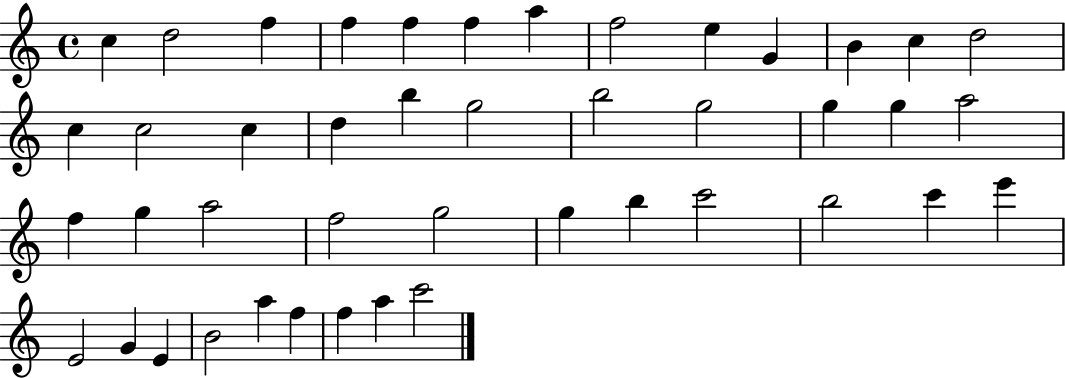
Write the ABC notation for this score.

X:1
T:
M:C
L:1/8
K:C
c2 d4 f2 | f2 f2 f2 a2 | f4 e2 G2 | B2 c2 d4 |
c2 c4 c2 | d2 b2 g4 | b4 g4 | g2 g2 a4 |
f2 g2 a4 | f4 g4 | g2 b2 c'4 | b4 c'2 e'2 |
E4 G2 E2 | B4 a2 f2 | f2 a2 c'4 |]